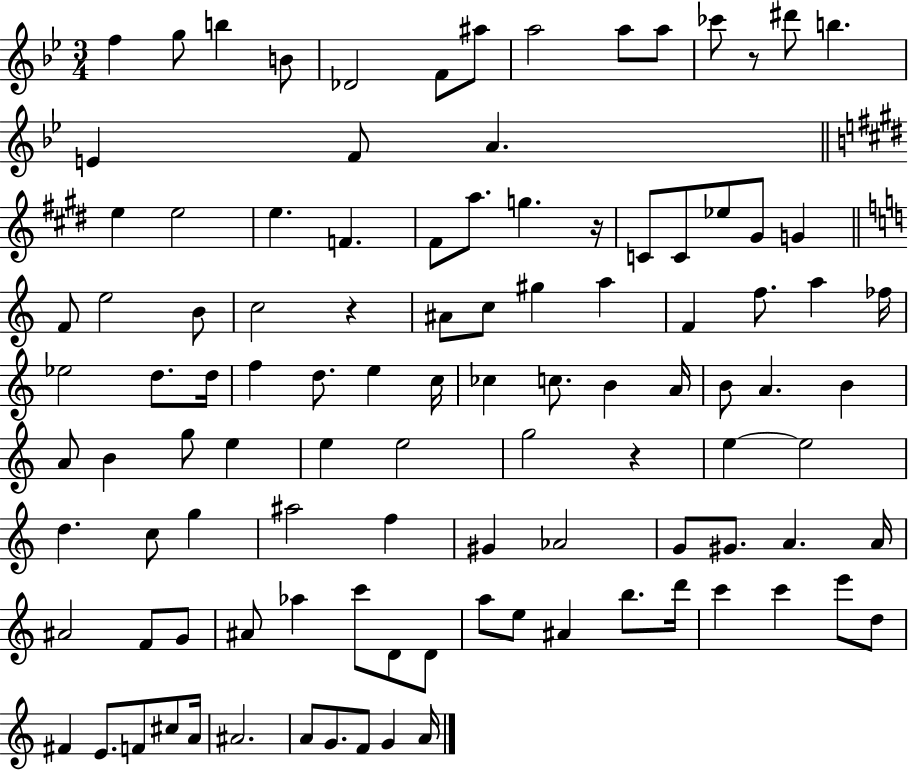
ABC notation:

X:1
T:
M:3/4
L:1/8
K:Bb
f2 g =b2 =B | _D4 F ^a | a4 a a | _c' z ^d' =b3 |
=E2 F A3 ||
K:E
e2 e4 | e3 =F3 | F a3/2 =g3 z/2 | =C =C _e G =G2 ||
K:Am
F e4 B | c4 z2 | ^A c ^g2 =a2 | F2 f3/2 a2 _f/2 |
_e4 d3/2 d/2 | f2 d3/2 e2 c/2 | _c2 =c3/2 B2 A/2 | B A3 B2 |
A B2 g e2 | e2 e4 | g4 z2 | e2- e4 |
d3 c g2 | ^a4 f2 | ^G2 _A4 | G ^G3/2 A3 A/2 |
^A4 F G | ^A _a2 c' D D | a e ^A2 b3/2 d'/2 | c'2 c'2 e' d |
^F2 E3/2 =F ^c A/2 | ^A6 | A G3/2 F G2 A/2 |]